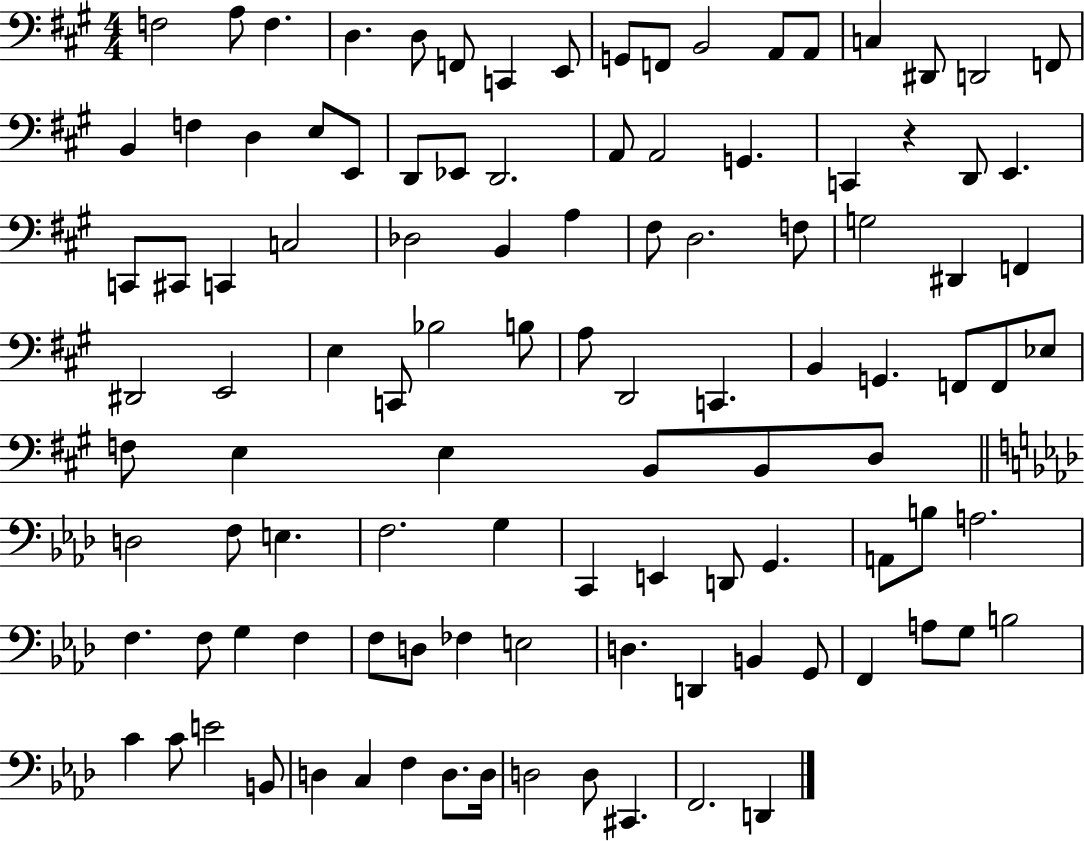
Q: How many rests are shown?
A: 1